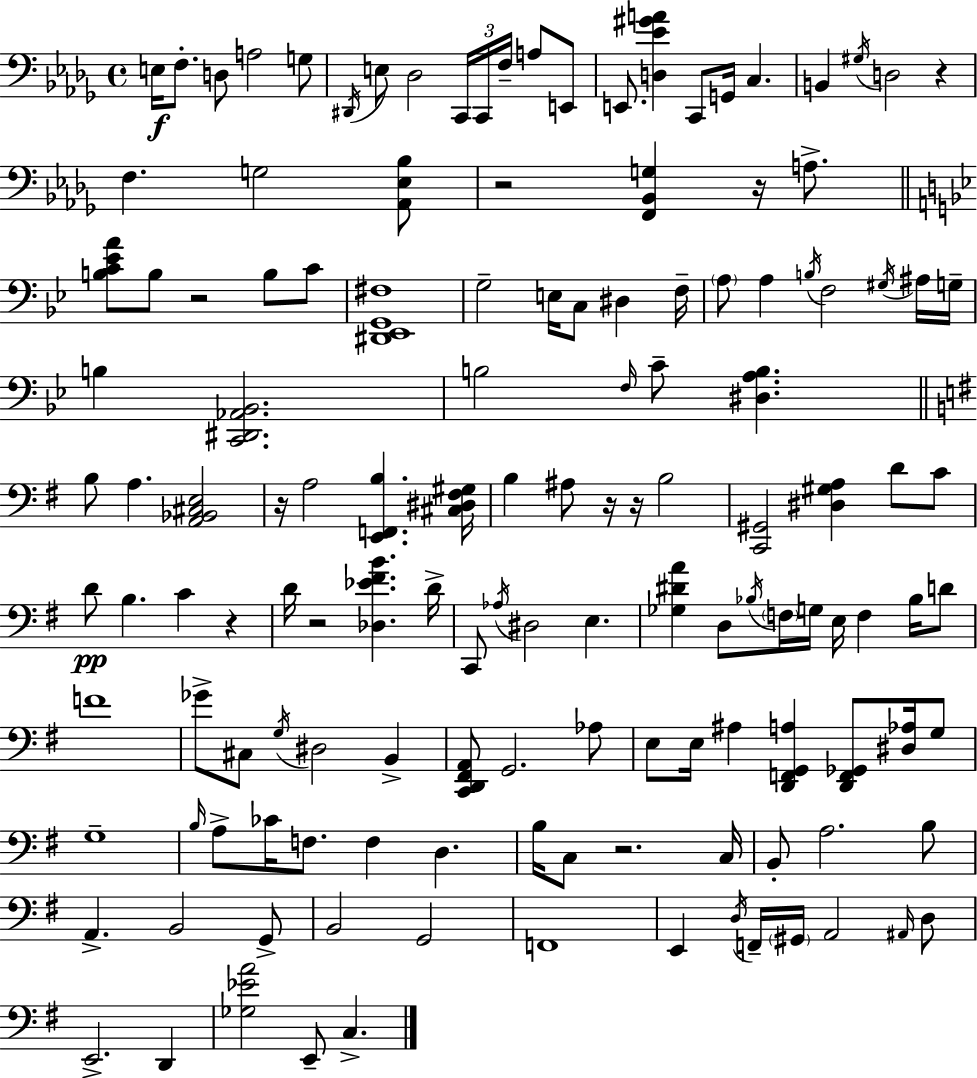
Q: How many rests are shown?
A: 10